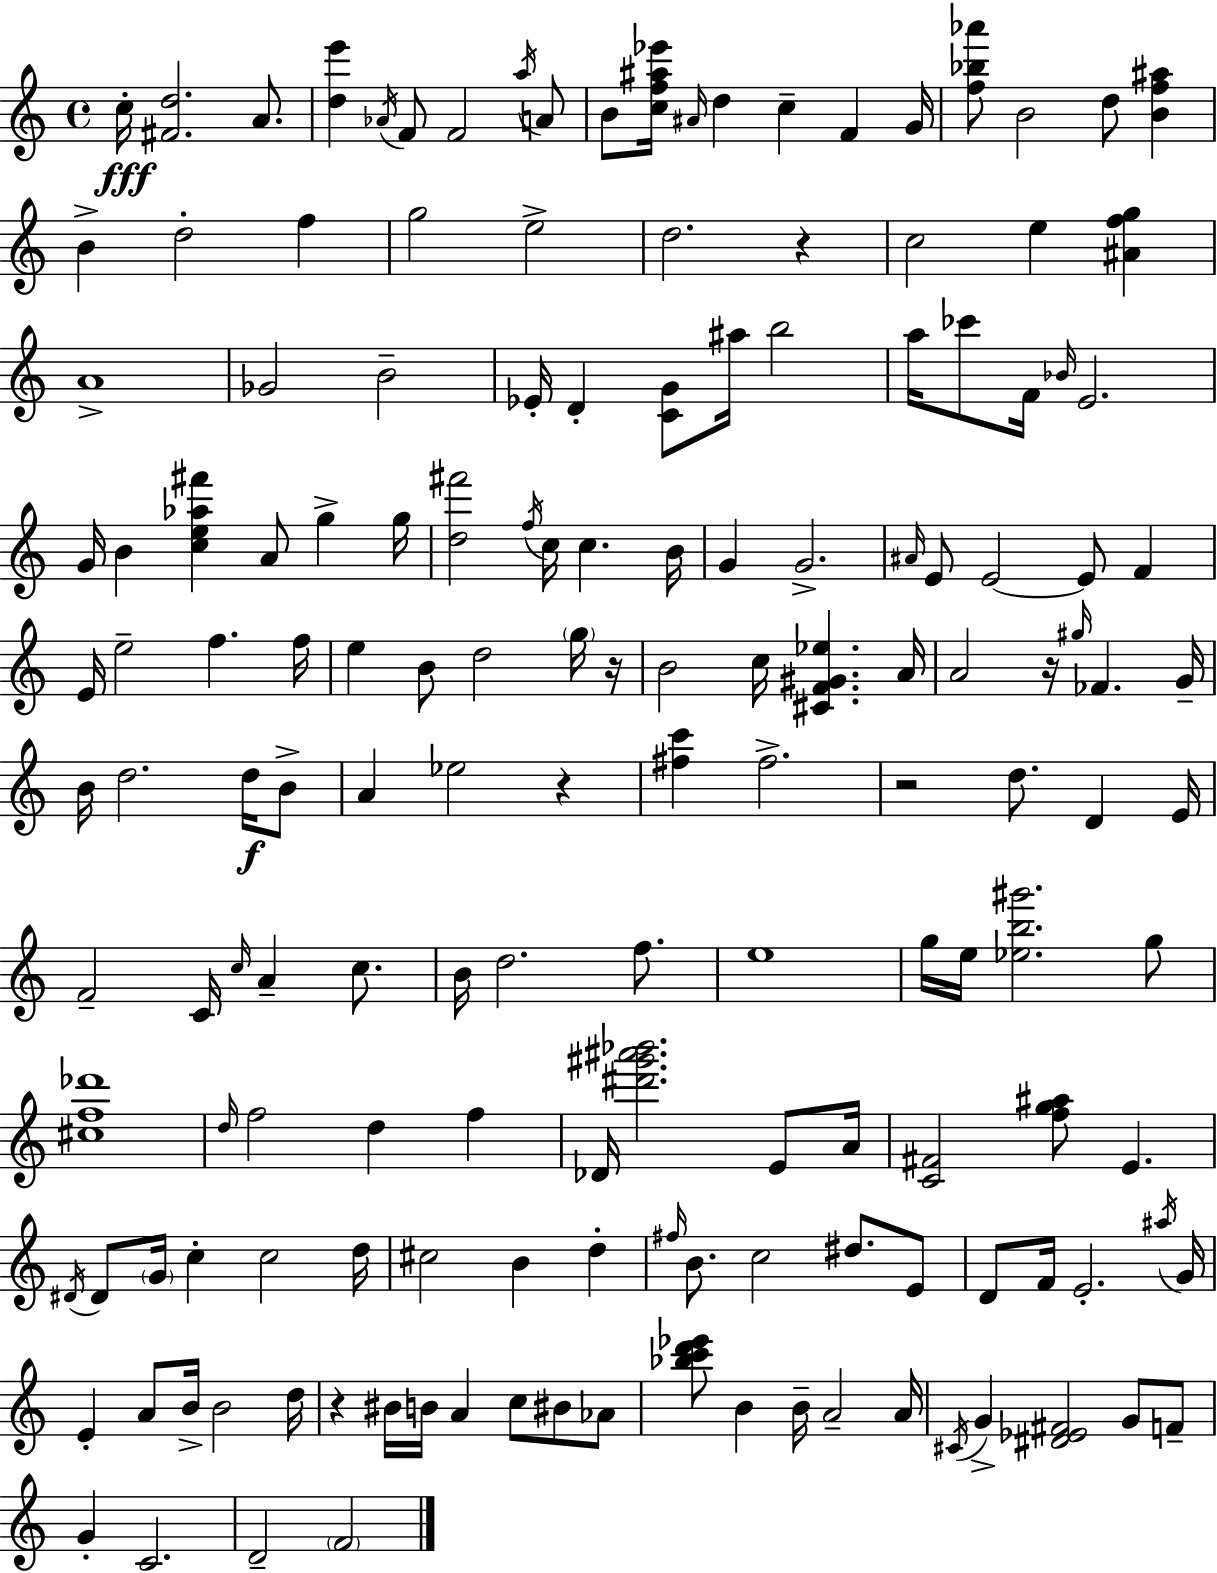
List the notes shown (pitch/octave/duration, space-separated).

C5/s [F#4,D5]/h. A4/e. [D5,E6]/q {Ab4/s} F4/e F4/h {A5/s} A4/e B4/e [C5,F5,A#5,Eb6]/s {A#4/s} D5/q C5/q F4/q G4/s [F5,Bb5,Ab6]/e B4/h D5/e [B4,F5,A#5]/q B4/q D5/h F5/q G5/h E5/h D5/h. R/q C5/h E5/q [A#4,F5,G5]/q A4/w Gb4/h B4/h Eb4/s D4/q [C4,G4]/e A#5/s B5/h A5/s Cb6/e F4/s {Bb4/s} E4/h. G4/s B4/q [C5,E5,Ab5,F#6]/q A4/e G5/q G5/s [D5,F#6]/h {F5/s} C5/s C5/q. B4/s G4/q G4/h. {A#4/s} E4/e E4/h E4/e F4/q E4/s E5/h F5/q. F5/s E5/q B4/e D5/h G5/s R/s B4/h C5/s [C#4,F4,G#4,Eb5]/q. A4/s A4/h R/s {G#5/s} Fb4/q. G4/s B4/s D5/h. D5/s B4/e A4/q Eb5/h R/q [F#5,C6]/q F#5/h. R/h D5/e. D4/q E4/s F4/h C4/s {C5/s} A4/q C5/e. B4/s D5/h. F5/e. E5/w G5/s E5/s [Eb5,B5,G#6]/h. G5/e [C#5,F5,Db6]/w {D5/s} F5/h D5/q F5/q Db4/s [D#6,G#6,A#6,Bb6]/h. E4/e A4/s [C4,F#4]/h [F5,G5,A#5]/e E4/q. {D#4/s} D#4/e G4/s C5/q C5/h D5/s C#5/h B4/q D5/q {F#5/s} B4/e. C5/h D#5/e. E4/e D4/e F4/s E4/h. {A#5/s} G4/s E4/q A4/e B4/s B4/h D5/s R/q B#4/s B4/s A4/q C5/e B#4/e Ab4/e [Bb5,C6,D6,Eb6]/e B4/q B4/s A4/h A4/s {C#4/s} G4/q [D#4,Eb4,F#4]/h G4/e F4/e G4/q C4/h. D4/h F4/h